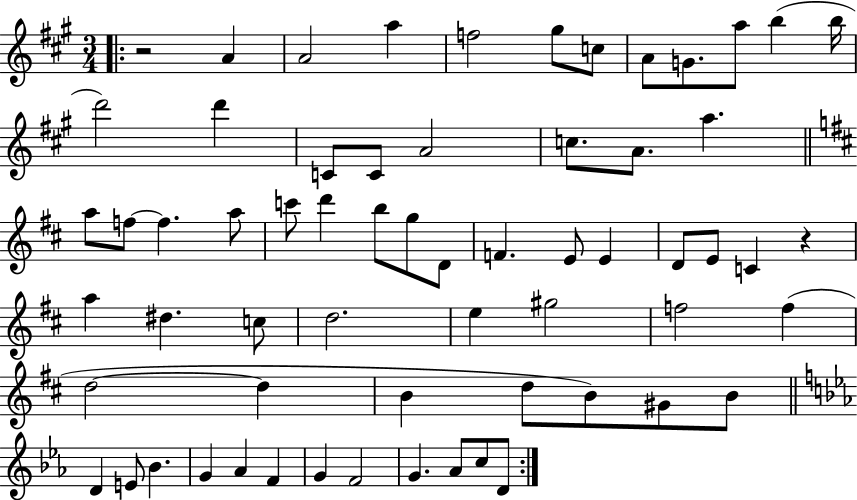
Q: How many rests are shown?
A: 2